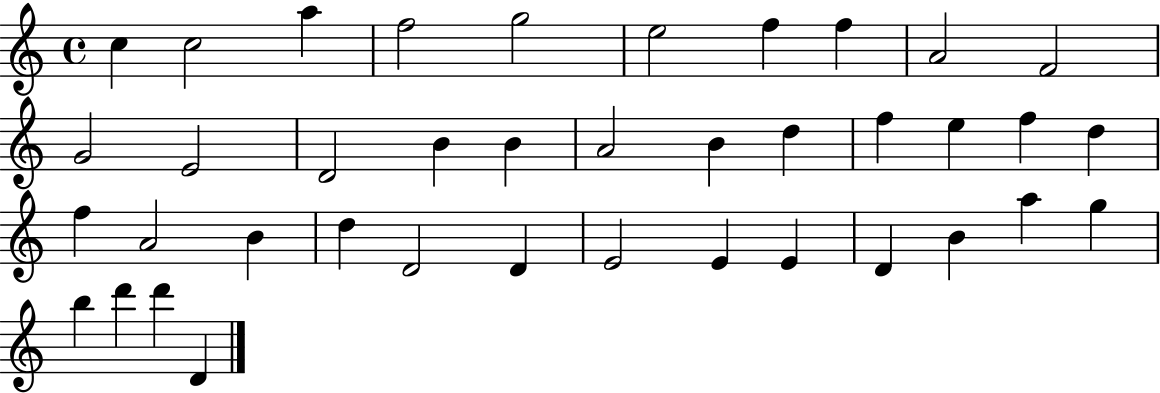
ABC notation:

X:1
T:
M:C
L:1/8
K:C
c2 c4 a2 | f4 g4 | e4 f2 f2 | A4 F4 |
G4 E4 | D4 B2 B2 | A4 B2 d2 | f2 e2 f2 d2 |
f2 A4 B2 | d2 D4 D2 | E4 E2 E2 | D2 B2 a2 g2 |
b2 d'2 d'2 D2 |]